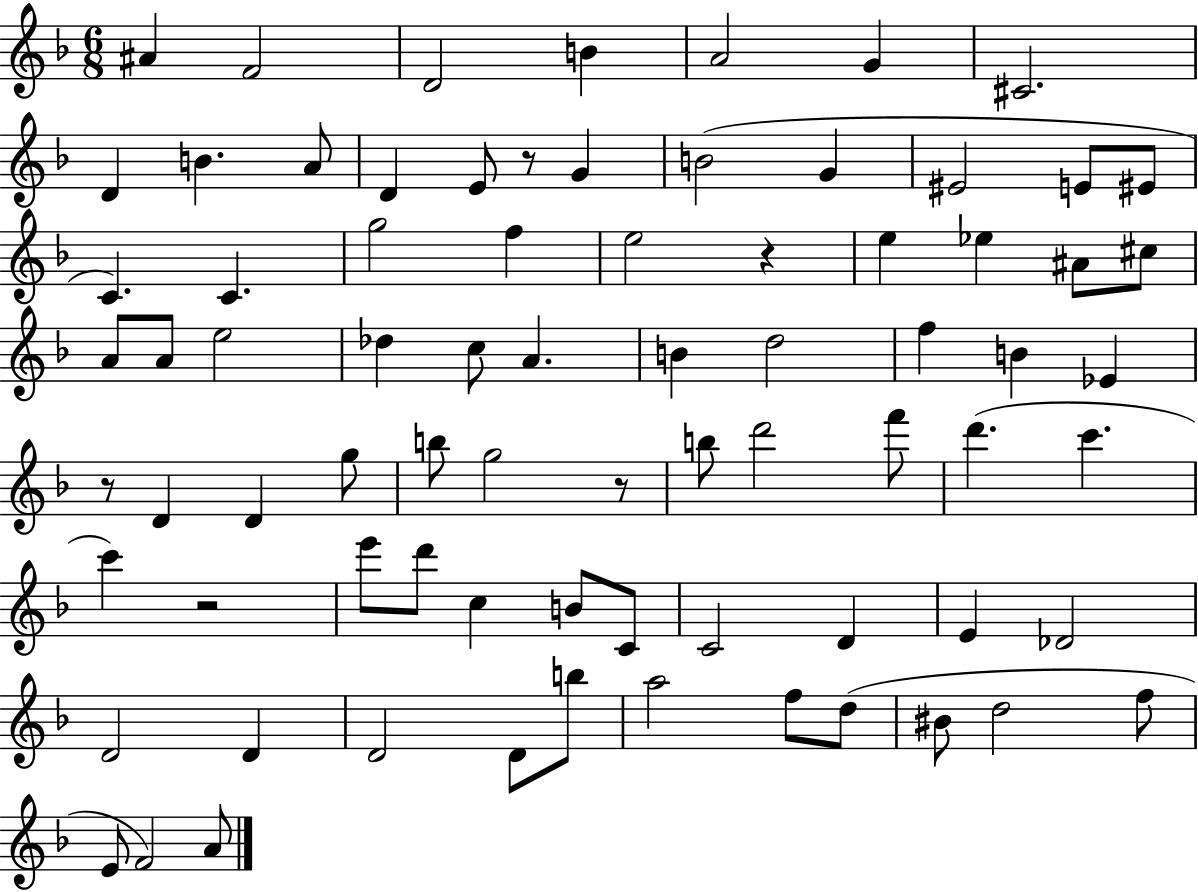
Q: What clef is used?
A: treble